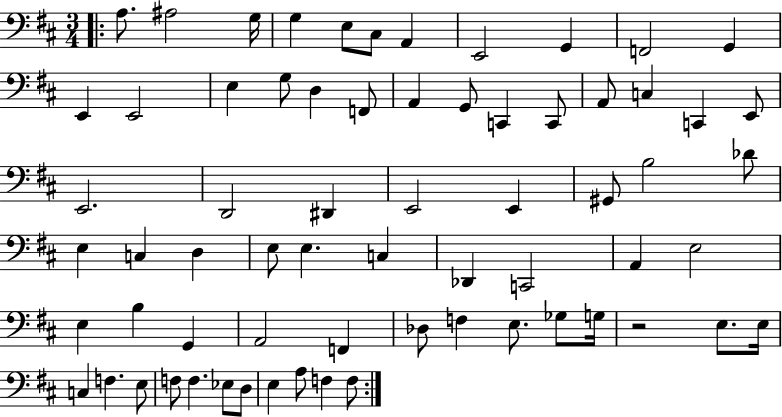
X:1
T:
M:3/4
L:1/8
K:D clef=bass
|: A,3/2 ^A,4 G,/2 | G,2 E, C, A,,2 | E,,4 G,,2 | =F,,4 G,,2 |
E,,2 E,,4 | E,2 G, D,2 =F,, | A,,2 G,, =C,,2 =C,, | A,, =C,2 =C,,2 E,, |
E,,6 | D,,4 ^D,,2 | E,,4 E,,2 | ^G,, B,4 _D |
E,2 =C,2 D,2 | E, E,3 =C,2 | _D,,2 =C,,4 | A,,2 E,4 |
E,2 B,2 G,,2 | A,,4 =F,,2 | _D, =F,2 E,3/2 _G, =G,/2 | z4 E,3/2 E,/2 |
=C,2 =F,3 E, | =F, =F,3 _E, D, | E,2 A, =F,2 =F, :|